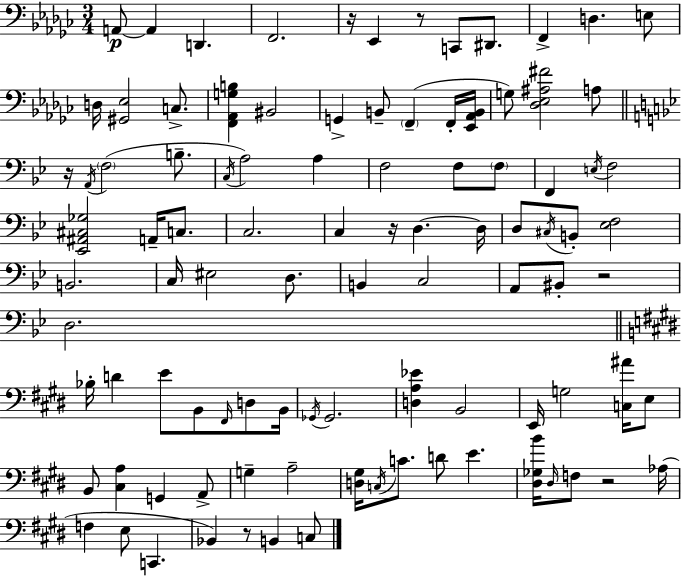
{
  \clef bass
  \numericTimeSignature
  \time 3/4
  \key ees \minor
  a,8~\p a,4 d,4. | f,2. | r16 ees,4 r8 c,8 dis,8. | f,4-> d4. e8 | \break d16 <gis, ees>2 c8.-> | <f, aes, g b>4 bis,2 | g,4-> b,8-- \parenthesize f,4--( f,16-. <ees, aes, b,>16 | g8) <des ees ais fis'>2 a8 | \break \bar "||" \break \key bes \major r16 \acciaccatura { a,16 } \parenthesize f2( b8.-- | \acciaccatura { c16 } a2) a4 | f2 f8 \parenthesize f8 | f,4 \acciaccatura { e16 } f2 | \break <ees, ais, cis ges>2 a,16-- c8. | c2. | c4 r16 d4.~ d16 | d8 \acciaccatura { cis16 } b,8-. <ees f>2 | \break b,2. | c16 eis2 d8. | b,4 c2 | a,8 bis,8-. r2 | \break d2. | \bar "||" \break \key e \major bes16-. d'4 e'8 b,8 \grace { fis,16 } d8 b,16 | \acciaccatura { ges,16 } ges,2. | <d a ees'>4 b,2 | e,16 g2 <c ais'>16 e8 | \break b,8 <cis a>4 g,4 a,8-> | g4-- a2-- | <d gis>16 \acciaccatura { c16 } c'8. d'8 e'4. | <dis ges b'>16 \grace { dis16 } f8 r2 aes16( | \break f4 e8 c,4. | bes,4) r8 b,4 c8 | \bar "|."
}